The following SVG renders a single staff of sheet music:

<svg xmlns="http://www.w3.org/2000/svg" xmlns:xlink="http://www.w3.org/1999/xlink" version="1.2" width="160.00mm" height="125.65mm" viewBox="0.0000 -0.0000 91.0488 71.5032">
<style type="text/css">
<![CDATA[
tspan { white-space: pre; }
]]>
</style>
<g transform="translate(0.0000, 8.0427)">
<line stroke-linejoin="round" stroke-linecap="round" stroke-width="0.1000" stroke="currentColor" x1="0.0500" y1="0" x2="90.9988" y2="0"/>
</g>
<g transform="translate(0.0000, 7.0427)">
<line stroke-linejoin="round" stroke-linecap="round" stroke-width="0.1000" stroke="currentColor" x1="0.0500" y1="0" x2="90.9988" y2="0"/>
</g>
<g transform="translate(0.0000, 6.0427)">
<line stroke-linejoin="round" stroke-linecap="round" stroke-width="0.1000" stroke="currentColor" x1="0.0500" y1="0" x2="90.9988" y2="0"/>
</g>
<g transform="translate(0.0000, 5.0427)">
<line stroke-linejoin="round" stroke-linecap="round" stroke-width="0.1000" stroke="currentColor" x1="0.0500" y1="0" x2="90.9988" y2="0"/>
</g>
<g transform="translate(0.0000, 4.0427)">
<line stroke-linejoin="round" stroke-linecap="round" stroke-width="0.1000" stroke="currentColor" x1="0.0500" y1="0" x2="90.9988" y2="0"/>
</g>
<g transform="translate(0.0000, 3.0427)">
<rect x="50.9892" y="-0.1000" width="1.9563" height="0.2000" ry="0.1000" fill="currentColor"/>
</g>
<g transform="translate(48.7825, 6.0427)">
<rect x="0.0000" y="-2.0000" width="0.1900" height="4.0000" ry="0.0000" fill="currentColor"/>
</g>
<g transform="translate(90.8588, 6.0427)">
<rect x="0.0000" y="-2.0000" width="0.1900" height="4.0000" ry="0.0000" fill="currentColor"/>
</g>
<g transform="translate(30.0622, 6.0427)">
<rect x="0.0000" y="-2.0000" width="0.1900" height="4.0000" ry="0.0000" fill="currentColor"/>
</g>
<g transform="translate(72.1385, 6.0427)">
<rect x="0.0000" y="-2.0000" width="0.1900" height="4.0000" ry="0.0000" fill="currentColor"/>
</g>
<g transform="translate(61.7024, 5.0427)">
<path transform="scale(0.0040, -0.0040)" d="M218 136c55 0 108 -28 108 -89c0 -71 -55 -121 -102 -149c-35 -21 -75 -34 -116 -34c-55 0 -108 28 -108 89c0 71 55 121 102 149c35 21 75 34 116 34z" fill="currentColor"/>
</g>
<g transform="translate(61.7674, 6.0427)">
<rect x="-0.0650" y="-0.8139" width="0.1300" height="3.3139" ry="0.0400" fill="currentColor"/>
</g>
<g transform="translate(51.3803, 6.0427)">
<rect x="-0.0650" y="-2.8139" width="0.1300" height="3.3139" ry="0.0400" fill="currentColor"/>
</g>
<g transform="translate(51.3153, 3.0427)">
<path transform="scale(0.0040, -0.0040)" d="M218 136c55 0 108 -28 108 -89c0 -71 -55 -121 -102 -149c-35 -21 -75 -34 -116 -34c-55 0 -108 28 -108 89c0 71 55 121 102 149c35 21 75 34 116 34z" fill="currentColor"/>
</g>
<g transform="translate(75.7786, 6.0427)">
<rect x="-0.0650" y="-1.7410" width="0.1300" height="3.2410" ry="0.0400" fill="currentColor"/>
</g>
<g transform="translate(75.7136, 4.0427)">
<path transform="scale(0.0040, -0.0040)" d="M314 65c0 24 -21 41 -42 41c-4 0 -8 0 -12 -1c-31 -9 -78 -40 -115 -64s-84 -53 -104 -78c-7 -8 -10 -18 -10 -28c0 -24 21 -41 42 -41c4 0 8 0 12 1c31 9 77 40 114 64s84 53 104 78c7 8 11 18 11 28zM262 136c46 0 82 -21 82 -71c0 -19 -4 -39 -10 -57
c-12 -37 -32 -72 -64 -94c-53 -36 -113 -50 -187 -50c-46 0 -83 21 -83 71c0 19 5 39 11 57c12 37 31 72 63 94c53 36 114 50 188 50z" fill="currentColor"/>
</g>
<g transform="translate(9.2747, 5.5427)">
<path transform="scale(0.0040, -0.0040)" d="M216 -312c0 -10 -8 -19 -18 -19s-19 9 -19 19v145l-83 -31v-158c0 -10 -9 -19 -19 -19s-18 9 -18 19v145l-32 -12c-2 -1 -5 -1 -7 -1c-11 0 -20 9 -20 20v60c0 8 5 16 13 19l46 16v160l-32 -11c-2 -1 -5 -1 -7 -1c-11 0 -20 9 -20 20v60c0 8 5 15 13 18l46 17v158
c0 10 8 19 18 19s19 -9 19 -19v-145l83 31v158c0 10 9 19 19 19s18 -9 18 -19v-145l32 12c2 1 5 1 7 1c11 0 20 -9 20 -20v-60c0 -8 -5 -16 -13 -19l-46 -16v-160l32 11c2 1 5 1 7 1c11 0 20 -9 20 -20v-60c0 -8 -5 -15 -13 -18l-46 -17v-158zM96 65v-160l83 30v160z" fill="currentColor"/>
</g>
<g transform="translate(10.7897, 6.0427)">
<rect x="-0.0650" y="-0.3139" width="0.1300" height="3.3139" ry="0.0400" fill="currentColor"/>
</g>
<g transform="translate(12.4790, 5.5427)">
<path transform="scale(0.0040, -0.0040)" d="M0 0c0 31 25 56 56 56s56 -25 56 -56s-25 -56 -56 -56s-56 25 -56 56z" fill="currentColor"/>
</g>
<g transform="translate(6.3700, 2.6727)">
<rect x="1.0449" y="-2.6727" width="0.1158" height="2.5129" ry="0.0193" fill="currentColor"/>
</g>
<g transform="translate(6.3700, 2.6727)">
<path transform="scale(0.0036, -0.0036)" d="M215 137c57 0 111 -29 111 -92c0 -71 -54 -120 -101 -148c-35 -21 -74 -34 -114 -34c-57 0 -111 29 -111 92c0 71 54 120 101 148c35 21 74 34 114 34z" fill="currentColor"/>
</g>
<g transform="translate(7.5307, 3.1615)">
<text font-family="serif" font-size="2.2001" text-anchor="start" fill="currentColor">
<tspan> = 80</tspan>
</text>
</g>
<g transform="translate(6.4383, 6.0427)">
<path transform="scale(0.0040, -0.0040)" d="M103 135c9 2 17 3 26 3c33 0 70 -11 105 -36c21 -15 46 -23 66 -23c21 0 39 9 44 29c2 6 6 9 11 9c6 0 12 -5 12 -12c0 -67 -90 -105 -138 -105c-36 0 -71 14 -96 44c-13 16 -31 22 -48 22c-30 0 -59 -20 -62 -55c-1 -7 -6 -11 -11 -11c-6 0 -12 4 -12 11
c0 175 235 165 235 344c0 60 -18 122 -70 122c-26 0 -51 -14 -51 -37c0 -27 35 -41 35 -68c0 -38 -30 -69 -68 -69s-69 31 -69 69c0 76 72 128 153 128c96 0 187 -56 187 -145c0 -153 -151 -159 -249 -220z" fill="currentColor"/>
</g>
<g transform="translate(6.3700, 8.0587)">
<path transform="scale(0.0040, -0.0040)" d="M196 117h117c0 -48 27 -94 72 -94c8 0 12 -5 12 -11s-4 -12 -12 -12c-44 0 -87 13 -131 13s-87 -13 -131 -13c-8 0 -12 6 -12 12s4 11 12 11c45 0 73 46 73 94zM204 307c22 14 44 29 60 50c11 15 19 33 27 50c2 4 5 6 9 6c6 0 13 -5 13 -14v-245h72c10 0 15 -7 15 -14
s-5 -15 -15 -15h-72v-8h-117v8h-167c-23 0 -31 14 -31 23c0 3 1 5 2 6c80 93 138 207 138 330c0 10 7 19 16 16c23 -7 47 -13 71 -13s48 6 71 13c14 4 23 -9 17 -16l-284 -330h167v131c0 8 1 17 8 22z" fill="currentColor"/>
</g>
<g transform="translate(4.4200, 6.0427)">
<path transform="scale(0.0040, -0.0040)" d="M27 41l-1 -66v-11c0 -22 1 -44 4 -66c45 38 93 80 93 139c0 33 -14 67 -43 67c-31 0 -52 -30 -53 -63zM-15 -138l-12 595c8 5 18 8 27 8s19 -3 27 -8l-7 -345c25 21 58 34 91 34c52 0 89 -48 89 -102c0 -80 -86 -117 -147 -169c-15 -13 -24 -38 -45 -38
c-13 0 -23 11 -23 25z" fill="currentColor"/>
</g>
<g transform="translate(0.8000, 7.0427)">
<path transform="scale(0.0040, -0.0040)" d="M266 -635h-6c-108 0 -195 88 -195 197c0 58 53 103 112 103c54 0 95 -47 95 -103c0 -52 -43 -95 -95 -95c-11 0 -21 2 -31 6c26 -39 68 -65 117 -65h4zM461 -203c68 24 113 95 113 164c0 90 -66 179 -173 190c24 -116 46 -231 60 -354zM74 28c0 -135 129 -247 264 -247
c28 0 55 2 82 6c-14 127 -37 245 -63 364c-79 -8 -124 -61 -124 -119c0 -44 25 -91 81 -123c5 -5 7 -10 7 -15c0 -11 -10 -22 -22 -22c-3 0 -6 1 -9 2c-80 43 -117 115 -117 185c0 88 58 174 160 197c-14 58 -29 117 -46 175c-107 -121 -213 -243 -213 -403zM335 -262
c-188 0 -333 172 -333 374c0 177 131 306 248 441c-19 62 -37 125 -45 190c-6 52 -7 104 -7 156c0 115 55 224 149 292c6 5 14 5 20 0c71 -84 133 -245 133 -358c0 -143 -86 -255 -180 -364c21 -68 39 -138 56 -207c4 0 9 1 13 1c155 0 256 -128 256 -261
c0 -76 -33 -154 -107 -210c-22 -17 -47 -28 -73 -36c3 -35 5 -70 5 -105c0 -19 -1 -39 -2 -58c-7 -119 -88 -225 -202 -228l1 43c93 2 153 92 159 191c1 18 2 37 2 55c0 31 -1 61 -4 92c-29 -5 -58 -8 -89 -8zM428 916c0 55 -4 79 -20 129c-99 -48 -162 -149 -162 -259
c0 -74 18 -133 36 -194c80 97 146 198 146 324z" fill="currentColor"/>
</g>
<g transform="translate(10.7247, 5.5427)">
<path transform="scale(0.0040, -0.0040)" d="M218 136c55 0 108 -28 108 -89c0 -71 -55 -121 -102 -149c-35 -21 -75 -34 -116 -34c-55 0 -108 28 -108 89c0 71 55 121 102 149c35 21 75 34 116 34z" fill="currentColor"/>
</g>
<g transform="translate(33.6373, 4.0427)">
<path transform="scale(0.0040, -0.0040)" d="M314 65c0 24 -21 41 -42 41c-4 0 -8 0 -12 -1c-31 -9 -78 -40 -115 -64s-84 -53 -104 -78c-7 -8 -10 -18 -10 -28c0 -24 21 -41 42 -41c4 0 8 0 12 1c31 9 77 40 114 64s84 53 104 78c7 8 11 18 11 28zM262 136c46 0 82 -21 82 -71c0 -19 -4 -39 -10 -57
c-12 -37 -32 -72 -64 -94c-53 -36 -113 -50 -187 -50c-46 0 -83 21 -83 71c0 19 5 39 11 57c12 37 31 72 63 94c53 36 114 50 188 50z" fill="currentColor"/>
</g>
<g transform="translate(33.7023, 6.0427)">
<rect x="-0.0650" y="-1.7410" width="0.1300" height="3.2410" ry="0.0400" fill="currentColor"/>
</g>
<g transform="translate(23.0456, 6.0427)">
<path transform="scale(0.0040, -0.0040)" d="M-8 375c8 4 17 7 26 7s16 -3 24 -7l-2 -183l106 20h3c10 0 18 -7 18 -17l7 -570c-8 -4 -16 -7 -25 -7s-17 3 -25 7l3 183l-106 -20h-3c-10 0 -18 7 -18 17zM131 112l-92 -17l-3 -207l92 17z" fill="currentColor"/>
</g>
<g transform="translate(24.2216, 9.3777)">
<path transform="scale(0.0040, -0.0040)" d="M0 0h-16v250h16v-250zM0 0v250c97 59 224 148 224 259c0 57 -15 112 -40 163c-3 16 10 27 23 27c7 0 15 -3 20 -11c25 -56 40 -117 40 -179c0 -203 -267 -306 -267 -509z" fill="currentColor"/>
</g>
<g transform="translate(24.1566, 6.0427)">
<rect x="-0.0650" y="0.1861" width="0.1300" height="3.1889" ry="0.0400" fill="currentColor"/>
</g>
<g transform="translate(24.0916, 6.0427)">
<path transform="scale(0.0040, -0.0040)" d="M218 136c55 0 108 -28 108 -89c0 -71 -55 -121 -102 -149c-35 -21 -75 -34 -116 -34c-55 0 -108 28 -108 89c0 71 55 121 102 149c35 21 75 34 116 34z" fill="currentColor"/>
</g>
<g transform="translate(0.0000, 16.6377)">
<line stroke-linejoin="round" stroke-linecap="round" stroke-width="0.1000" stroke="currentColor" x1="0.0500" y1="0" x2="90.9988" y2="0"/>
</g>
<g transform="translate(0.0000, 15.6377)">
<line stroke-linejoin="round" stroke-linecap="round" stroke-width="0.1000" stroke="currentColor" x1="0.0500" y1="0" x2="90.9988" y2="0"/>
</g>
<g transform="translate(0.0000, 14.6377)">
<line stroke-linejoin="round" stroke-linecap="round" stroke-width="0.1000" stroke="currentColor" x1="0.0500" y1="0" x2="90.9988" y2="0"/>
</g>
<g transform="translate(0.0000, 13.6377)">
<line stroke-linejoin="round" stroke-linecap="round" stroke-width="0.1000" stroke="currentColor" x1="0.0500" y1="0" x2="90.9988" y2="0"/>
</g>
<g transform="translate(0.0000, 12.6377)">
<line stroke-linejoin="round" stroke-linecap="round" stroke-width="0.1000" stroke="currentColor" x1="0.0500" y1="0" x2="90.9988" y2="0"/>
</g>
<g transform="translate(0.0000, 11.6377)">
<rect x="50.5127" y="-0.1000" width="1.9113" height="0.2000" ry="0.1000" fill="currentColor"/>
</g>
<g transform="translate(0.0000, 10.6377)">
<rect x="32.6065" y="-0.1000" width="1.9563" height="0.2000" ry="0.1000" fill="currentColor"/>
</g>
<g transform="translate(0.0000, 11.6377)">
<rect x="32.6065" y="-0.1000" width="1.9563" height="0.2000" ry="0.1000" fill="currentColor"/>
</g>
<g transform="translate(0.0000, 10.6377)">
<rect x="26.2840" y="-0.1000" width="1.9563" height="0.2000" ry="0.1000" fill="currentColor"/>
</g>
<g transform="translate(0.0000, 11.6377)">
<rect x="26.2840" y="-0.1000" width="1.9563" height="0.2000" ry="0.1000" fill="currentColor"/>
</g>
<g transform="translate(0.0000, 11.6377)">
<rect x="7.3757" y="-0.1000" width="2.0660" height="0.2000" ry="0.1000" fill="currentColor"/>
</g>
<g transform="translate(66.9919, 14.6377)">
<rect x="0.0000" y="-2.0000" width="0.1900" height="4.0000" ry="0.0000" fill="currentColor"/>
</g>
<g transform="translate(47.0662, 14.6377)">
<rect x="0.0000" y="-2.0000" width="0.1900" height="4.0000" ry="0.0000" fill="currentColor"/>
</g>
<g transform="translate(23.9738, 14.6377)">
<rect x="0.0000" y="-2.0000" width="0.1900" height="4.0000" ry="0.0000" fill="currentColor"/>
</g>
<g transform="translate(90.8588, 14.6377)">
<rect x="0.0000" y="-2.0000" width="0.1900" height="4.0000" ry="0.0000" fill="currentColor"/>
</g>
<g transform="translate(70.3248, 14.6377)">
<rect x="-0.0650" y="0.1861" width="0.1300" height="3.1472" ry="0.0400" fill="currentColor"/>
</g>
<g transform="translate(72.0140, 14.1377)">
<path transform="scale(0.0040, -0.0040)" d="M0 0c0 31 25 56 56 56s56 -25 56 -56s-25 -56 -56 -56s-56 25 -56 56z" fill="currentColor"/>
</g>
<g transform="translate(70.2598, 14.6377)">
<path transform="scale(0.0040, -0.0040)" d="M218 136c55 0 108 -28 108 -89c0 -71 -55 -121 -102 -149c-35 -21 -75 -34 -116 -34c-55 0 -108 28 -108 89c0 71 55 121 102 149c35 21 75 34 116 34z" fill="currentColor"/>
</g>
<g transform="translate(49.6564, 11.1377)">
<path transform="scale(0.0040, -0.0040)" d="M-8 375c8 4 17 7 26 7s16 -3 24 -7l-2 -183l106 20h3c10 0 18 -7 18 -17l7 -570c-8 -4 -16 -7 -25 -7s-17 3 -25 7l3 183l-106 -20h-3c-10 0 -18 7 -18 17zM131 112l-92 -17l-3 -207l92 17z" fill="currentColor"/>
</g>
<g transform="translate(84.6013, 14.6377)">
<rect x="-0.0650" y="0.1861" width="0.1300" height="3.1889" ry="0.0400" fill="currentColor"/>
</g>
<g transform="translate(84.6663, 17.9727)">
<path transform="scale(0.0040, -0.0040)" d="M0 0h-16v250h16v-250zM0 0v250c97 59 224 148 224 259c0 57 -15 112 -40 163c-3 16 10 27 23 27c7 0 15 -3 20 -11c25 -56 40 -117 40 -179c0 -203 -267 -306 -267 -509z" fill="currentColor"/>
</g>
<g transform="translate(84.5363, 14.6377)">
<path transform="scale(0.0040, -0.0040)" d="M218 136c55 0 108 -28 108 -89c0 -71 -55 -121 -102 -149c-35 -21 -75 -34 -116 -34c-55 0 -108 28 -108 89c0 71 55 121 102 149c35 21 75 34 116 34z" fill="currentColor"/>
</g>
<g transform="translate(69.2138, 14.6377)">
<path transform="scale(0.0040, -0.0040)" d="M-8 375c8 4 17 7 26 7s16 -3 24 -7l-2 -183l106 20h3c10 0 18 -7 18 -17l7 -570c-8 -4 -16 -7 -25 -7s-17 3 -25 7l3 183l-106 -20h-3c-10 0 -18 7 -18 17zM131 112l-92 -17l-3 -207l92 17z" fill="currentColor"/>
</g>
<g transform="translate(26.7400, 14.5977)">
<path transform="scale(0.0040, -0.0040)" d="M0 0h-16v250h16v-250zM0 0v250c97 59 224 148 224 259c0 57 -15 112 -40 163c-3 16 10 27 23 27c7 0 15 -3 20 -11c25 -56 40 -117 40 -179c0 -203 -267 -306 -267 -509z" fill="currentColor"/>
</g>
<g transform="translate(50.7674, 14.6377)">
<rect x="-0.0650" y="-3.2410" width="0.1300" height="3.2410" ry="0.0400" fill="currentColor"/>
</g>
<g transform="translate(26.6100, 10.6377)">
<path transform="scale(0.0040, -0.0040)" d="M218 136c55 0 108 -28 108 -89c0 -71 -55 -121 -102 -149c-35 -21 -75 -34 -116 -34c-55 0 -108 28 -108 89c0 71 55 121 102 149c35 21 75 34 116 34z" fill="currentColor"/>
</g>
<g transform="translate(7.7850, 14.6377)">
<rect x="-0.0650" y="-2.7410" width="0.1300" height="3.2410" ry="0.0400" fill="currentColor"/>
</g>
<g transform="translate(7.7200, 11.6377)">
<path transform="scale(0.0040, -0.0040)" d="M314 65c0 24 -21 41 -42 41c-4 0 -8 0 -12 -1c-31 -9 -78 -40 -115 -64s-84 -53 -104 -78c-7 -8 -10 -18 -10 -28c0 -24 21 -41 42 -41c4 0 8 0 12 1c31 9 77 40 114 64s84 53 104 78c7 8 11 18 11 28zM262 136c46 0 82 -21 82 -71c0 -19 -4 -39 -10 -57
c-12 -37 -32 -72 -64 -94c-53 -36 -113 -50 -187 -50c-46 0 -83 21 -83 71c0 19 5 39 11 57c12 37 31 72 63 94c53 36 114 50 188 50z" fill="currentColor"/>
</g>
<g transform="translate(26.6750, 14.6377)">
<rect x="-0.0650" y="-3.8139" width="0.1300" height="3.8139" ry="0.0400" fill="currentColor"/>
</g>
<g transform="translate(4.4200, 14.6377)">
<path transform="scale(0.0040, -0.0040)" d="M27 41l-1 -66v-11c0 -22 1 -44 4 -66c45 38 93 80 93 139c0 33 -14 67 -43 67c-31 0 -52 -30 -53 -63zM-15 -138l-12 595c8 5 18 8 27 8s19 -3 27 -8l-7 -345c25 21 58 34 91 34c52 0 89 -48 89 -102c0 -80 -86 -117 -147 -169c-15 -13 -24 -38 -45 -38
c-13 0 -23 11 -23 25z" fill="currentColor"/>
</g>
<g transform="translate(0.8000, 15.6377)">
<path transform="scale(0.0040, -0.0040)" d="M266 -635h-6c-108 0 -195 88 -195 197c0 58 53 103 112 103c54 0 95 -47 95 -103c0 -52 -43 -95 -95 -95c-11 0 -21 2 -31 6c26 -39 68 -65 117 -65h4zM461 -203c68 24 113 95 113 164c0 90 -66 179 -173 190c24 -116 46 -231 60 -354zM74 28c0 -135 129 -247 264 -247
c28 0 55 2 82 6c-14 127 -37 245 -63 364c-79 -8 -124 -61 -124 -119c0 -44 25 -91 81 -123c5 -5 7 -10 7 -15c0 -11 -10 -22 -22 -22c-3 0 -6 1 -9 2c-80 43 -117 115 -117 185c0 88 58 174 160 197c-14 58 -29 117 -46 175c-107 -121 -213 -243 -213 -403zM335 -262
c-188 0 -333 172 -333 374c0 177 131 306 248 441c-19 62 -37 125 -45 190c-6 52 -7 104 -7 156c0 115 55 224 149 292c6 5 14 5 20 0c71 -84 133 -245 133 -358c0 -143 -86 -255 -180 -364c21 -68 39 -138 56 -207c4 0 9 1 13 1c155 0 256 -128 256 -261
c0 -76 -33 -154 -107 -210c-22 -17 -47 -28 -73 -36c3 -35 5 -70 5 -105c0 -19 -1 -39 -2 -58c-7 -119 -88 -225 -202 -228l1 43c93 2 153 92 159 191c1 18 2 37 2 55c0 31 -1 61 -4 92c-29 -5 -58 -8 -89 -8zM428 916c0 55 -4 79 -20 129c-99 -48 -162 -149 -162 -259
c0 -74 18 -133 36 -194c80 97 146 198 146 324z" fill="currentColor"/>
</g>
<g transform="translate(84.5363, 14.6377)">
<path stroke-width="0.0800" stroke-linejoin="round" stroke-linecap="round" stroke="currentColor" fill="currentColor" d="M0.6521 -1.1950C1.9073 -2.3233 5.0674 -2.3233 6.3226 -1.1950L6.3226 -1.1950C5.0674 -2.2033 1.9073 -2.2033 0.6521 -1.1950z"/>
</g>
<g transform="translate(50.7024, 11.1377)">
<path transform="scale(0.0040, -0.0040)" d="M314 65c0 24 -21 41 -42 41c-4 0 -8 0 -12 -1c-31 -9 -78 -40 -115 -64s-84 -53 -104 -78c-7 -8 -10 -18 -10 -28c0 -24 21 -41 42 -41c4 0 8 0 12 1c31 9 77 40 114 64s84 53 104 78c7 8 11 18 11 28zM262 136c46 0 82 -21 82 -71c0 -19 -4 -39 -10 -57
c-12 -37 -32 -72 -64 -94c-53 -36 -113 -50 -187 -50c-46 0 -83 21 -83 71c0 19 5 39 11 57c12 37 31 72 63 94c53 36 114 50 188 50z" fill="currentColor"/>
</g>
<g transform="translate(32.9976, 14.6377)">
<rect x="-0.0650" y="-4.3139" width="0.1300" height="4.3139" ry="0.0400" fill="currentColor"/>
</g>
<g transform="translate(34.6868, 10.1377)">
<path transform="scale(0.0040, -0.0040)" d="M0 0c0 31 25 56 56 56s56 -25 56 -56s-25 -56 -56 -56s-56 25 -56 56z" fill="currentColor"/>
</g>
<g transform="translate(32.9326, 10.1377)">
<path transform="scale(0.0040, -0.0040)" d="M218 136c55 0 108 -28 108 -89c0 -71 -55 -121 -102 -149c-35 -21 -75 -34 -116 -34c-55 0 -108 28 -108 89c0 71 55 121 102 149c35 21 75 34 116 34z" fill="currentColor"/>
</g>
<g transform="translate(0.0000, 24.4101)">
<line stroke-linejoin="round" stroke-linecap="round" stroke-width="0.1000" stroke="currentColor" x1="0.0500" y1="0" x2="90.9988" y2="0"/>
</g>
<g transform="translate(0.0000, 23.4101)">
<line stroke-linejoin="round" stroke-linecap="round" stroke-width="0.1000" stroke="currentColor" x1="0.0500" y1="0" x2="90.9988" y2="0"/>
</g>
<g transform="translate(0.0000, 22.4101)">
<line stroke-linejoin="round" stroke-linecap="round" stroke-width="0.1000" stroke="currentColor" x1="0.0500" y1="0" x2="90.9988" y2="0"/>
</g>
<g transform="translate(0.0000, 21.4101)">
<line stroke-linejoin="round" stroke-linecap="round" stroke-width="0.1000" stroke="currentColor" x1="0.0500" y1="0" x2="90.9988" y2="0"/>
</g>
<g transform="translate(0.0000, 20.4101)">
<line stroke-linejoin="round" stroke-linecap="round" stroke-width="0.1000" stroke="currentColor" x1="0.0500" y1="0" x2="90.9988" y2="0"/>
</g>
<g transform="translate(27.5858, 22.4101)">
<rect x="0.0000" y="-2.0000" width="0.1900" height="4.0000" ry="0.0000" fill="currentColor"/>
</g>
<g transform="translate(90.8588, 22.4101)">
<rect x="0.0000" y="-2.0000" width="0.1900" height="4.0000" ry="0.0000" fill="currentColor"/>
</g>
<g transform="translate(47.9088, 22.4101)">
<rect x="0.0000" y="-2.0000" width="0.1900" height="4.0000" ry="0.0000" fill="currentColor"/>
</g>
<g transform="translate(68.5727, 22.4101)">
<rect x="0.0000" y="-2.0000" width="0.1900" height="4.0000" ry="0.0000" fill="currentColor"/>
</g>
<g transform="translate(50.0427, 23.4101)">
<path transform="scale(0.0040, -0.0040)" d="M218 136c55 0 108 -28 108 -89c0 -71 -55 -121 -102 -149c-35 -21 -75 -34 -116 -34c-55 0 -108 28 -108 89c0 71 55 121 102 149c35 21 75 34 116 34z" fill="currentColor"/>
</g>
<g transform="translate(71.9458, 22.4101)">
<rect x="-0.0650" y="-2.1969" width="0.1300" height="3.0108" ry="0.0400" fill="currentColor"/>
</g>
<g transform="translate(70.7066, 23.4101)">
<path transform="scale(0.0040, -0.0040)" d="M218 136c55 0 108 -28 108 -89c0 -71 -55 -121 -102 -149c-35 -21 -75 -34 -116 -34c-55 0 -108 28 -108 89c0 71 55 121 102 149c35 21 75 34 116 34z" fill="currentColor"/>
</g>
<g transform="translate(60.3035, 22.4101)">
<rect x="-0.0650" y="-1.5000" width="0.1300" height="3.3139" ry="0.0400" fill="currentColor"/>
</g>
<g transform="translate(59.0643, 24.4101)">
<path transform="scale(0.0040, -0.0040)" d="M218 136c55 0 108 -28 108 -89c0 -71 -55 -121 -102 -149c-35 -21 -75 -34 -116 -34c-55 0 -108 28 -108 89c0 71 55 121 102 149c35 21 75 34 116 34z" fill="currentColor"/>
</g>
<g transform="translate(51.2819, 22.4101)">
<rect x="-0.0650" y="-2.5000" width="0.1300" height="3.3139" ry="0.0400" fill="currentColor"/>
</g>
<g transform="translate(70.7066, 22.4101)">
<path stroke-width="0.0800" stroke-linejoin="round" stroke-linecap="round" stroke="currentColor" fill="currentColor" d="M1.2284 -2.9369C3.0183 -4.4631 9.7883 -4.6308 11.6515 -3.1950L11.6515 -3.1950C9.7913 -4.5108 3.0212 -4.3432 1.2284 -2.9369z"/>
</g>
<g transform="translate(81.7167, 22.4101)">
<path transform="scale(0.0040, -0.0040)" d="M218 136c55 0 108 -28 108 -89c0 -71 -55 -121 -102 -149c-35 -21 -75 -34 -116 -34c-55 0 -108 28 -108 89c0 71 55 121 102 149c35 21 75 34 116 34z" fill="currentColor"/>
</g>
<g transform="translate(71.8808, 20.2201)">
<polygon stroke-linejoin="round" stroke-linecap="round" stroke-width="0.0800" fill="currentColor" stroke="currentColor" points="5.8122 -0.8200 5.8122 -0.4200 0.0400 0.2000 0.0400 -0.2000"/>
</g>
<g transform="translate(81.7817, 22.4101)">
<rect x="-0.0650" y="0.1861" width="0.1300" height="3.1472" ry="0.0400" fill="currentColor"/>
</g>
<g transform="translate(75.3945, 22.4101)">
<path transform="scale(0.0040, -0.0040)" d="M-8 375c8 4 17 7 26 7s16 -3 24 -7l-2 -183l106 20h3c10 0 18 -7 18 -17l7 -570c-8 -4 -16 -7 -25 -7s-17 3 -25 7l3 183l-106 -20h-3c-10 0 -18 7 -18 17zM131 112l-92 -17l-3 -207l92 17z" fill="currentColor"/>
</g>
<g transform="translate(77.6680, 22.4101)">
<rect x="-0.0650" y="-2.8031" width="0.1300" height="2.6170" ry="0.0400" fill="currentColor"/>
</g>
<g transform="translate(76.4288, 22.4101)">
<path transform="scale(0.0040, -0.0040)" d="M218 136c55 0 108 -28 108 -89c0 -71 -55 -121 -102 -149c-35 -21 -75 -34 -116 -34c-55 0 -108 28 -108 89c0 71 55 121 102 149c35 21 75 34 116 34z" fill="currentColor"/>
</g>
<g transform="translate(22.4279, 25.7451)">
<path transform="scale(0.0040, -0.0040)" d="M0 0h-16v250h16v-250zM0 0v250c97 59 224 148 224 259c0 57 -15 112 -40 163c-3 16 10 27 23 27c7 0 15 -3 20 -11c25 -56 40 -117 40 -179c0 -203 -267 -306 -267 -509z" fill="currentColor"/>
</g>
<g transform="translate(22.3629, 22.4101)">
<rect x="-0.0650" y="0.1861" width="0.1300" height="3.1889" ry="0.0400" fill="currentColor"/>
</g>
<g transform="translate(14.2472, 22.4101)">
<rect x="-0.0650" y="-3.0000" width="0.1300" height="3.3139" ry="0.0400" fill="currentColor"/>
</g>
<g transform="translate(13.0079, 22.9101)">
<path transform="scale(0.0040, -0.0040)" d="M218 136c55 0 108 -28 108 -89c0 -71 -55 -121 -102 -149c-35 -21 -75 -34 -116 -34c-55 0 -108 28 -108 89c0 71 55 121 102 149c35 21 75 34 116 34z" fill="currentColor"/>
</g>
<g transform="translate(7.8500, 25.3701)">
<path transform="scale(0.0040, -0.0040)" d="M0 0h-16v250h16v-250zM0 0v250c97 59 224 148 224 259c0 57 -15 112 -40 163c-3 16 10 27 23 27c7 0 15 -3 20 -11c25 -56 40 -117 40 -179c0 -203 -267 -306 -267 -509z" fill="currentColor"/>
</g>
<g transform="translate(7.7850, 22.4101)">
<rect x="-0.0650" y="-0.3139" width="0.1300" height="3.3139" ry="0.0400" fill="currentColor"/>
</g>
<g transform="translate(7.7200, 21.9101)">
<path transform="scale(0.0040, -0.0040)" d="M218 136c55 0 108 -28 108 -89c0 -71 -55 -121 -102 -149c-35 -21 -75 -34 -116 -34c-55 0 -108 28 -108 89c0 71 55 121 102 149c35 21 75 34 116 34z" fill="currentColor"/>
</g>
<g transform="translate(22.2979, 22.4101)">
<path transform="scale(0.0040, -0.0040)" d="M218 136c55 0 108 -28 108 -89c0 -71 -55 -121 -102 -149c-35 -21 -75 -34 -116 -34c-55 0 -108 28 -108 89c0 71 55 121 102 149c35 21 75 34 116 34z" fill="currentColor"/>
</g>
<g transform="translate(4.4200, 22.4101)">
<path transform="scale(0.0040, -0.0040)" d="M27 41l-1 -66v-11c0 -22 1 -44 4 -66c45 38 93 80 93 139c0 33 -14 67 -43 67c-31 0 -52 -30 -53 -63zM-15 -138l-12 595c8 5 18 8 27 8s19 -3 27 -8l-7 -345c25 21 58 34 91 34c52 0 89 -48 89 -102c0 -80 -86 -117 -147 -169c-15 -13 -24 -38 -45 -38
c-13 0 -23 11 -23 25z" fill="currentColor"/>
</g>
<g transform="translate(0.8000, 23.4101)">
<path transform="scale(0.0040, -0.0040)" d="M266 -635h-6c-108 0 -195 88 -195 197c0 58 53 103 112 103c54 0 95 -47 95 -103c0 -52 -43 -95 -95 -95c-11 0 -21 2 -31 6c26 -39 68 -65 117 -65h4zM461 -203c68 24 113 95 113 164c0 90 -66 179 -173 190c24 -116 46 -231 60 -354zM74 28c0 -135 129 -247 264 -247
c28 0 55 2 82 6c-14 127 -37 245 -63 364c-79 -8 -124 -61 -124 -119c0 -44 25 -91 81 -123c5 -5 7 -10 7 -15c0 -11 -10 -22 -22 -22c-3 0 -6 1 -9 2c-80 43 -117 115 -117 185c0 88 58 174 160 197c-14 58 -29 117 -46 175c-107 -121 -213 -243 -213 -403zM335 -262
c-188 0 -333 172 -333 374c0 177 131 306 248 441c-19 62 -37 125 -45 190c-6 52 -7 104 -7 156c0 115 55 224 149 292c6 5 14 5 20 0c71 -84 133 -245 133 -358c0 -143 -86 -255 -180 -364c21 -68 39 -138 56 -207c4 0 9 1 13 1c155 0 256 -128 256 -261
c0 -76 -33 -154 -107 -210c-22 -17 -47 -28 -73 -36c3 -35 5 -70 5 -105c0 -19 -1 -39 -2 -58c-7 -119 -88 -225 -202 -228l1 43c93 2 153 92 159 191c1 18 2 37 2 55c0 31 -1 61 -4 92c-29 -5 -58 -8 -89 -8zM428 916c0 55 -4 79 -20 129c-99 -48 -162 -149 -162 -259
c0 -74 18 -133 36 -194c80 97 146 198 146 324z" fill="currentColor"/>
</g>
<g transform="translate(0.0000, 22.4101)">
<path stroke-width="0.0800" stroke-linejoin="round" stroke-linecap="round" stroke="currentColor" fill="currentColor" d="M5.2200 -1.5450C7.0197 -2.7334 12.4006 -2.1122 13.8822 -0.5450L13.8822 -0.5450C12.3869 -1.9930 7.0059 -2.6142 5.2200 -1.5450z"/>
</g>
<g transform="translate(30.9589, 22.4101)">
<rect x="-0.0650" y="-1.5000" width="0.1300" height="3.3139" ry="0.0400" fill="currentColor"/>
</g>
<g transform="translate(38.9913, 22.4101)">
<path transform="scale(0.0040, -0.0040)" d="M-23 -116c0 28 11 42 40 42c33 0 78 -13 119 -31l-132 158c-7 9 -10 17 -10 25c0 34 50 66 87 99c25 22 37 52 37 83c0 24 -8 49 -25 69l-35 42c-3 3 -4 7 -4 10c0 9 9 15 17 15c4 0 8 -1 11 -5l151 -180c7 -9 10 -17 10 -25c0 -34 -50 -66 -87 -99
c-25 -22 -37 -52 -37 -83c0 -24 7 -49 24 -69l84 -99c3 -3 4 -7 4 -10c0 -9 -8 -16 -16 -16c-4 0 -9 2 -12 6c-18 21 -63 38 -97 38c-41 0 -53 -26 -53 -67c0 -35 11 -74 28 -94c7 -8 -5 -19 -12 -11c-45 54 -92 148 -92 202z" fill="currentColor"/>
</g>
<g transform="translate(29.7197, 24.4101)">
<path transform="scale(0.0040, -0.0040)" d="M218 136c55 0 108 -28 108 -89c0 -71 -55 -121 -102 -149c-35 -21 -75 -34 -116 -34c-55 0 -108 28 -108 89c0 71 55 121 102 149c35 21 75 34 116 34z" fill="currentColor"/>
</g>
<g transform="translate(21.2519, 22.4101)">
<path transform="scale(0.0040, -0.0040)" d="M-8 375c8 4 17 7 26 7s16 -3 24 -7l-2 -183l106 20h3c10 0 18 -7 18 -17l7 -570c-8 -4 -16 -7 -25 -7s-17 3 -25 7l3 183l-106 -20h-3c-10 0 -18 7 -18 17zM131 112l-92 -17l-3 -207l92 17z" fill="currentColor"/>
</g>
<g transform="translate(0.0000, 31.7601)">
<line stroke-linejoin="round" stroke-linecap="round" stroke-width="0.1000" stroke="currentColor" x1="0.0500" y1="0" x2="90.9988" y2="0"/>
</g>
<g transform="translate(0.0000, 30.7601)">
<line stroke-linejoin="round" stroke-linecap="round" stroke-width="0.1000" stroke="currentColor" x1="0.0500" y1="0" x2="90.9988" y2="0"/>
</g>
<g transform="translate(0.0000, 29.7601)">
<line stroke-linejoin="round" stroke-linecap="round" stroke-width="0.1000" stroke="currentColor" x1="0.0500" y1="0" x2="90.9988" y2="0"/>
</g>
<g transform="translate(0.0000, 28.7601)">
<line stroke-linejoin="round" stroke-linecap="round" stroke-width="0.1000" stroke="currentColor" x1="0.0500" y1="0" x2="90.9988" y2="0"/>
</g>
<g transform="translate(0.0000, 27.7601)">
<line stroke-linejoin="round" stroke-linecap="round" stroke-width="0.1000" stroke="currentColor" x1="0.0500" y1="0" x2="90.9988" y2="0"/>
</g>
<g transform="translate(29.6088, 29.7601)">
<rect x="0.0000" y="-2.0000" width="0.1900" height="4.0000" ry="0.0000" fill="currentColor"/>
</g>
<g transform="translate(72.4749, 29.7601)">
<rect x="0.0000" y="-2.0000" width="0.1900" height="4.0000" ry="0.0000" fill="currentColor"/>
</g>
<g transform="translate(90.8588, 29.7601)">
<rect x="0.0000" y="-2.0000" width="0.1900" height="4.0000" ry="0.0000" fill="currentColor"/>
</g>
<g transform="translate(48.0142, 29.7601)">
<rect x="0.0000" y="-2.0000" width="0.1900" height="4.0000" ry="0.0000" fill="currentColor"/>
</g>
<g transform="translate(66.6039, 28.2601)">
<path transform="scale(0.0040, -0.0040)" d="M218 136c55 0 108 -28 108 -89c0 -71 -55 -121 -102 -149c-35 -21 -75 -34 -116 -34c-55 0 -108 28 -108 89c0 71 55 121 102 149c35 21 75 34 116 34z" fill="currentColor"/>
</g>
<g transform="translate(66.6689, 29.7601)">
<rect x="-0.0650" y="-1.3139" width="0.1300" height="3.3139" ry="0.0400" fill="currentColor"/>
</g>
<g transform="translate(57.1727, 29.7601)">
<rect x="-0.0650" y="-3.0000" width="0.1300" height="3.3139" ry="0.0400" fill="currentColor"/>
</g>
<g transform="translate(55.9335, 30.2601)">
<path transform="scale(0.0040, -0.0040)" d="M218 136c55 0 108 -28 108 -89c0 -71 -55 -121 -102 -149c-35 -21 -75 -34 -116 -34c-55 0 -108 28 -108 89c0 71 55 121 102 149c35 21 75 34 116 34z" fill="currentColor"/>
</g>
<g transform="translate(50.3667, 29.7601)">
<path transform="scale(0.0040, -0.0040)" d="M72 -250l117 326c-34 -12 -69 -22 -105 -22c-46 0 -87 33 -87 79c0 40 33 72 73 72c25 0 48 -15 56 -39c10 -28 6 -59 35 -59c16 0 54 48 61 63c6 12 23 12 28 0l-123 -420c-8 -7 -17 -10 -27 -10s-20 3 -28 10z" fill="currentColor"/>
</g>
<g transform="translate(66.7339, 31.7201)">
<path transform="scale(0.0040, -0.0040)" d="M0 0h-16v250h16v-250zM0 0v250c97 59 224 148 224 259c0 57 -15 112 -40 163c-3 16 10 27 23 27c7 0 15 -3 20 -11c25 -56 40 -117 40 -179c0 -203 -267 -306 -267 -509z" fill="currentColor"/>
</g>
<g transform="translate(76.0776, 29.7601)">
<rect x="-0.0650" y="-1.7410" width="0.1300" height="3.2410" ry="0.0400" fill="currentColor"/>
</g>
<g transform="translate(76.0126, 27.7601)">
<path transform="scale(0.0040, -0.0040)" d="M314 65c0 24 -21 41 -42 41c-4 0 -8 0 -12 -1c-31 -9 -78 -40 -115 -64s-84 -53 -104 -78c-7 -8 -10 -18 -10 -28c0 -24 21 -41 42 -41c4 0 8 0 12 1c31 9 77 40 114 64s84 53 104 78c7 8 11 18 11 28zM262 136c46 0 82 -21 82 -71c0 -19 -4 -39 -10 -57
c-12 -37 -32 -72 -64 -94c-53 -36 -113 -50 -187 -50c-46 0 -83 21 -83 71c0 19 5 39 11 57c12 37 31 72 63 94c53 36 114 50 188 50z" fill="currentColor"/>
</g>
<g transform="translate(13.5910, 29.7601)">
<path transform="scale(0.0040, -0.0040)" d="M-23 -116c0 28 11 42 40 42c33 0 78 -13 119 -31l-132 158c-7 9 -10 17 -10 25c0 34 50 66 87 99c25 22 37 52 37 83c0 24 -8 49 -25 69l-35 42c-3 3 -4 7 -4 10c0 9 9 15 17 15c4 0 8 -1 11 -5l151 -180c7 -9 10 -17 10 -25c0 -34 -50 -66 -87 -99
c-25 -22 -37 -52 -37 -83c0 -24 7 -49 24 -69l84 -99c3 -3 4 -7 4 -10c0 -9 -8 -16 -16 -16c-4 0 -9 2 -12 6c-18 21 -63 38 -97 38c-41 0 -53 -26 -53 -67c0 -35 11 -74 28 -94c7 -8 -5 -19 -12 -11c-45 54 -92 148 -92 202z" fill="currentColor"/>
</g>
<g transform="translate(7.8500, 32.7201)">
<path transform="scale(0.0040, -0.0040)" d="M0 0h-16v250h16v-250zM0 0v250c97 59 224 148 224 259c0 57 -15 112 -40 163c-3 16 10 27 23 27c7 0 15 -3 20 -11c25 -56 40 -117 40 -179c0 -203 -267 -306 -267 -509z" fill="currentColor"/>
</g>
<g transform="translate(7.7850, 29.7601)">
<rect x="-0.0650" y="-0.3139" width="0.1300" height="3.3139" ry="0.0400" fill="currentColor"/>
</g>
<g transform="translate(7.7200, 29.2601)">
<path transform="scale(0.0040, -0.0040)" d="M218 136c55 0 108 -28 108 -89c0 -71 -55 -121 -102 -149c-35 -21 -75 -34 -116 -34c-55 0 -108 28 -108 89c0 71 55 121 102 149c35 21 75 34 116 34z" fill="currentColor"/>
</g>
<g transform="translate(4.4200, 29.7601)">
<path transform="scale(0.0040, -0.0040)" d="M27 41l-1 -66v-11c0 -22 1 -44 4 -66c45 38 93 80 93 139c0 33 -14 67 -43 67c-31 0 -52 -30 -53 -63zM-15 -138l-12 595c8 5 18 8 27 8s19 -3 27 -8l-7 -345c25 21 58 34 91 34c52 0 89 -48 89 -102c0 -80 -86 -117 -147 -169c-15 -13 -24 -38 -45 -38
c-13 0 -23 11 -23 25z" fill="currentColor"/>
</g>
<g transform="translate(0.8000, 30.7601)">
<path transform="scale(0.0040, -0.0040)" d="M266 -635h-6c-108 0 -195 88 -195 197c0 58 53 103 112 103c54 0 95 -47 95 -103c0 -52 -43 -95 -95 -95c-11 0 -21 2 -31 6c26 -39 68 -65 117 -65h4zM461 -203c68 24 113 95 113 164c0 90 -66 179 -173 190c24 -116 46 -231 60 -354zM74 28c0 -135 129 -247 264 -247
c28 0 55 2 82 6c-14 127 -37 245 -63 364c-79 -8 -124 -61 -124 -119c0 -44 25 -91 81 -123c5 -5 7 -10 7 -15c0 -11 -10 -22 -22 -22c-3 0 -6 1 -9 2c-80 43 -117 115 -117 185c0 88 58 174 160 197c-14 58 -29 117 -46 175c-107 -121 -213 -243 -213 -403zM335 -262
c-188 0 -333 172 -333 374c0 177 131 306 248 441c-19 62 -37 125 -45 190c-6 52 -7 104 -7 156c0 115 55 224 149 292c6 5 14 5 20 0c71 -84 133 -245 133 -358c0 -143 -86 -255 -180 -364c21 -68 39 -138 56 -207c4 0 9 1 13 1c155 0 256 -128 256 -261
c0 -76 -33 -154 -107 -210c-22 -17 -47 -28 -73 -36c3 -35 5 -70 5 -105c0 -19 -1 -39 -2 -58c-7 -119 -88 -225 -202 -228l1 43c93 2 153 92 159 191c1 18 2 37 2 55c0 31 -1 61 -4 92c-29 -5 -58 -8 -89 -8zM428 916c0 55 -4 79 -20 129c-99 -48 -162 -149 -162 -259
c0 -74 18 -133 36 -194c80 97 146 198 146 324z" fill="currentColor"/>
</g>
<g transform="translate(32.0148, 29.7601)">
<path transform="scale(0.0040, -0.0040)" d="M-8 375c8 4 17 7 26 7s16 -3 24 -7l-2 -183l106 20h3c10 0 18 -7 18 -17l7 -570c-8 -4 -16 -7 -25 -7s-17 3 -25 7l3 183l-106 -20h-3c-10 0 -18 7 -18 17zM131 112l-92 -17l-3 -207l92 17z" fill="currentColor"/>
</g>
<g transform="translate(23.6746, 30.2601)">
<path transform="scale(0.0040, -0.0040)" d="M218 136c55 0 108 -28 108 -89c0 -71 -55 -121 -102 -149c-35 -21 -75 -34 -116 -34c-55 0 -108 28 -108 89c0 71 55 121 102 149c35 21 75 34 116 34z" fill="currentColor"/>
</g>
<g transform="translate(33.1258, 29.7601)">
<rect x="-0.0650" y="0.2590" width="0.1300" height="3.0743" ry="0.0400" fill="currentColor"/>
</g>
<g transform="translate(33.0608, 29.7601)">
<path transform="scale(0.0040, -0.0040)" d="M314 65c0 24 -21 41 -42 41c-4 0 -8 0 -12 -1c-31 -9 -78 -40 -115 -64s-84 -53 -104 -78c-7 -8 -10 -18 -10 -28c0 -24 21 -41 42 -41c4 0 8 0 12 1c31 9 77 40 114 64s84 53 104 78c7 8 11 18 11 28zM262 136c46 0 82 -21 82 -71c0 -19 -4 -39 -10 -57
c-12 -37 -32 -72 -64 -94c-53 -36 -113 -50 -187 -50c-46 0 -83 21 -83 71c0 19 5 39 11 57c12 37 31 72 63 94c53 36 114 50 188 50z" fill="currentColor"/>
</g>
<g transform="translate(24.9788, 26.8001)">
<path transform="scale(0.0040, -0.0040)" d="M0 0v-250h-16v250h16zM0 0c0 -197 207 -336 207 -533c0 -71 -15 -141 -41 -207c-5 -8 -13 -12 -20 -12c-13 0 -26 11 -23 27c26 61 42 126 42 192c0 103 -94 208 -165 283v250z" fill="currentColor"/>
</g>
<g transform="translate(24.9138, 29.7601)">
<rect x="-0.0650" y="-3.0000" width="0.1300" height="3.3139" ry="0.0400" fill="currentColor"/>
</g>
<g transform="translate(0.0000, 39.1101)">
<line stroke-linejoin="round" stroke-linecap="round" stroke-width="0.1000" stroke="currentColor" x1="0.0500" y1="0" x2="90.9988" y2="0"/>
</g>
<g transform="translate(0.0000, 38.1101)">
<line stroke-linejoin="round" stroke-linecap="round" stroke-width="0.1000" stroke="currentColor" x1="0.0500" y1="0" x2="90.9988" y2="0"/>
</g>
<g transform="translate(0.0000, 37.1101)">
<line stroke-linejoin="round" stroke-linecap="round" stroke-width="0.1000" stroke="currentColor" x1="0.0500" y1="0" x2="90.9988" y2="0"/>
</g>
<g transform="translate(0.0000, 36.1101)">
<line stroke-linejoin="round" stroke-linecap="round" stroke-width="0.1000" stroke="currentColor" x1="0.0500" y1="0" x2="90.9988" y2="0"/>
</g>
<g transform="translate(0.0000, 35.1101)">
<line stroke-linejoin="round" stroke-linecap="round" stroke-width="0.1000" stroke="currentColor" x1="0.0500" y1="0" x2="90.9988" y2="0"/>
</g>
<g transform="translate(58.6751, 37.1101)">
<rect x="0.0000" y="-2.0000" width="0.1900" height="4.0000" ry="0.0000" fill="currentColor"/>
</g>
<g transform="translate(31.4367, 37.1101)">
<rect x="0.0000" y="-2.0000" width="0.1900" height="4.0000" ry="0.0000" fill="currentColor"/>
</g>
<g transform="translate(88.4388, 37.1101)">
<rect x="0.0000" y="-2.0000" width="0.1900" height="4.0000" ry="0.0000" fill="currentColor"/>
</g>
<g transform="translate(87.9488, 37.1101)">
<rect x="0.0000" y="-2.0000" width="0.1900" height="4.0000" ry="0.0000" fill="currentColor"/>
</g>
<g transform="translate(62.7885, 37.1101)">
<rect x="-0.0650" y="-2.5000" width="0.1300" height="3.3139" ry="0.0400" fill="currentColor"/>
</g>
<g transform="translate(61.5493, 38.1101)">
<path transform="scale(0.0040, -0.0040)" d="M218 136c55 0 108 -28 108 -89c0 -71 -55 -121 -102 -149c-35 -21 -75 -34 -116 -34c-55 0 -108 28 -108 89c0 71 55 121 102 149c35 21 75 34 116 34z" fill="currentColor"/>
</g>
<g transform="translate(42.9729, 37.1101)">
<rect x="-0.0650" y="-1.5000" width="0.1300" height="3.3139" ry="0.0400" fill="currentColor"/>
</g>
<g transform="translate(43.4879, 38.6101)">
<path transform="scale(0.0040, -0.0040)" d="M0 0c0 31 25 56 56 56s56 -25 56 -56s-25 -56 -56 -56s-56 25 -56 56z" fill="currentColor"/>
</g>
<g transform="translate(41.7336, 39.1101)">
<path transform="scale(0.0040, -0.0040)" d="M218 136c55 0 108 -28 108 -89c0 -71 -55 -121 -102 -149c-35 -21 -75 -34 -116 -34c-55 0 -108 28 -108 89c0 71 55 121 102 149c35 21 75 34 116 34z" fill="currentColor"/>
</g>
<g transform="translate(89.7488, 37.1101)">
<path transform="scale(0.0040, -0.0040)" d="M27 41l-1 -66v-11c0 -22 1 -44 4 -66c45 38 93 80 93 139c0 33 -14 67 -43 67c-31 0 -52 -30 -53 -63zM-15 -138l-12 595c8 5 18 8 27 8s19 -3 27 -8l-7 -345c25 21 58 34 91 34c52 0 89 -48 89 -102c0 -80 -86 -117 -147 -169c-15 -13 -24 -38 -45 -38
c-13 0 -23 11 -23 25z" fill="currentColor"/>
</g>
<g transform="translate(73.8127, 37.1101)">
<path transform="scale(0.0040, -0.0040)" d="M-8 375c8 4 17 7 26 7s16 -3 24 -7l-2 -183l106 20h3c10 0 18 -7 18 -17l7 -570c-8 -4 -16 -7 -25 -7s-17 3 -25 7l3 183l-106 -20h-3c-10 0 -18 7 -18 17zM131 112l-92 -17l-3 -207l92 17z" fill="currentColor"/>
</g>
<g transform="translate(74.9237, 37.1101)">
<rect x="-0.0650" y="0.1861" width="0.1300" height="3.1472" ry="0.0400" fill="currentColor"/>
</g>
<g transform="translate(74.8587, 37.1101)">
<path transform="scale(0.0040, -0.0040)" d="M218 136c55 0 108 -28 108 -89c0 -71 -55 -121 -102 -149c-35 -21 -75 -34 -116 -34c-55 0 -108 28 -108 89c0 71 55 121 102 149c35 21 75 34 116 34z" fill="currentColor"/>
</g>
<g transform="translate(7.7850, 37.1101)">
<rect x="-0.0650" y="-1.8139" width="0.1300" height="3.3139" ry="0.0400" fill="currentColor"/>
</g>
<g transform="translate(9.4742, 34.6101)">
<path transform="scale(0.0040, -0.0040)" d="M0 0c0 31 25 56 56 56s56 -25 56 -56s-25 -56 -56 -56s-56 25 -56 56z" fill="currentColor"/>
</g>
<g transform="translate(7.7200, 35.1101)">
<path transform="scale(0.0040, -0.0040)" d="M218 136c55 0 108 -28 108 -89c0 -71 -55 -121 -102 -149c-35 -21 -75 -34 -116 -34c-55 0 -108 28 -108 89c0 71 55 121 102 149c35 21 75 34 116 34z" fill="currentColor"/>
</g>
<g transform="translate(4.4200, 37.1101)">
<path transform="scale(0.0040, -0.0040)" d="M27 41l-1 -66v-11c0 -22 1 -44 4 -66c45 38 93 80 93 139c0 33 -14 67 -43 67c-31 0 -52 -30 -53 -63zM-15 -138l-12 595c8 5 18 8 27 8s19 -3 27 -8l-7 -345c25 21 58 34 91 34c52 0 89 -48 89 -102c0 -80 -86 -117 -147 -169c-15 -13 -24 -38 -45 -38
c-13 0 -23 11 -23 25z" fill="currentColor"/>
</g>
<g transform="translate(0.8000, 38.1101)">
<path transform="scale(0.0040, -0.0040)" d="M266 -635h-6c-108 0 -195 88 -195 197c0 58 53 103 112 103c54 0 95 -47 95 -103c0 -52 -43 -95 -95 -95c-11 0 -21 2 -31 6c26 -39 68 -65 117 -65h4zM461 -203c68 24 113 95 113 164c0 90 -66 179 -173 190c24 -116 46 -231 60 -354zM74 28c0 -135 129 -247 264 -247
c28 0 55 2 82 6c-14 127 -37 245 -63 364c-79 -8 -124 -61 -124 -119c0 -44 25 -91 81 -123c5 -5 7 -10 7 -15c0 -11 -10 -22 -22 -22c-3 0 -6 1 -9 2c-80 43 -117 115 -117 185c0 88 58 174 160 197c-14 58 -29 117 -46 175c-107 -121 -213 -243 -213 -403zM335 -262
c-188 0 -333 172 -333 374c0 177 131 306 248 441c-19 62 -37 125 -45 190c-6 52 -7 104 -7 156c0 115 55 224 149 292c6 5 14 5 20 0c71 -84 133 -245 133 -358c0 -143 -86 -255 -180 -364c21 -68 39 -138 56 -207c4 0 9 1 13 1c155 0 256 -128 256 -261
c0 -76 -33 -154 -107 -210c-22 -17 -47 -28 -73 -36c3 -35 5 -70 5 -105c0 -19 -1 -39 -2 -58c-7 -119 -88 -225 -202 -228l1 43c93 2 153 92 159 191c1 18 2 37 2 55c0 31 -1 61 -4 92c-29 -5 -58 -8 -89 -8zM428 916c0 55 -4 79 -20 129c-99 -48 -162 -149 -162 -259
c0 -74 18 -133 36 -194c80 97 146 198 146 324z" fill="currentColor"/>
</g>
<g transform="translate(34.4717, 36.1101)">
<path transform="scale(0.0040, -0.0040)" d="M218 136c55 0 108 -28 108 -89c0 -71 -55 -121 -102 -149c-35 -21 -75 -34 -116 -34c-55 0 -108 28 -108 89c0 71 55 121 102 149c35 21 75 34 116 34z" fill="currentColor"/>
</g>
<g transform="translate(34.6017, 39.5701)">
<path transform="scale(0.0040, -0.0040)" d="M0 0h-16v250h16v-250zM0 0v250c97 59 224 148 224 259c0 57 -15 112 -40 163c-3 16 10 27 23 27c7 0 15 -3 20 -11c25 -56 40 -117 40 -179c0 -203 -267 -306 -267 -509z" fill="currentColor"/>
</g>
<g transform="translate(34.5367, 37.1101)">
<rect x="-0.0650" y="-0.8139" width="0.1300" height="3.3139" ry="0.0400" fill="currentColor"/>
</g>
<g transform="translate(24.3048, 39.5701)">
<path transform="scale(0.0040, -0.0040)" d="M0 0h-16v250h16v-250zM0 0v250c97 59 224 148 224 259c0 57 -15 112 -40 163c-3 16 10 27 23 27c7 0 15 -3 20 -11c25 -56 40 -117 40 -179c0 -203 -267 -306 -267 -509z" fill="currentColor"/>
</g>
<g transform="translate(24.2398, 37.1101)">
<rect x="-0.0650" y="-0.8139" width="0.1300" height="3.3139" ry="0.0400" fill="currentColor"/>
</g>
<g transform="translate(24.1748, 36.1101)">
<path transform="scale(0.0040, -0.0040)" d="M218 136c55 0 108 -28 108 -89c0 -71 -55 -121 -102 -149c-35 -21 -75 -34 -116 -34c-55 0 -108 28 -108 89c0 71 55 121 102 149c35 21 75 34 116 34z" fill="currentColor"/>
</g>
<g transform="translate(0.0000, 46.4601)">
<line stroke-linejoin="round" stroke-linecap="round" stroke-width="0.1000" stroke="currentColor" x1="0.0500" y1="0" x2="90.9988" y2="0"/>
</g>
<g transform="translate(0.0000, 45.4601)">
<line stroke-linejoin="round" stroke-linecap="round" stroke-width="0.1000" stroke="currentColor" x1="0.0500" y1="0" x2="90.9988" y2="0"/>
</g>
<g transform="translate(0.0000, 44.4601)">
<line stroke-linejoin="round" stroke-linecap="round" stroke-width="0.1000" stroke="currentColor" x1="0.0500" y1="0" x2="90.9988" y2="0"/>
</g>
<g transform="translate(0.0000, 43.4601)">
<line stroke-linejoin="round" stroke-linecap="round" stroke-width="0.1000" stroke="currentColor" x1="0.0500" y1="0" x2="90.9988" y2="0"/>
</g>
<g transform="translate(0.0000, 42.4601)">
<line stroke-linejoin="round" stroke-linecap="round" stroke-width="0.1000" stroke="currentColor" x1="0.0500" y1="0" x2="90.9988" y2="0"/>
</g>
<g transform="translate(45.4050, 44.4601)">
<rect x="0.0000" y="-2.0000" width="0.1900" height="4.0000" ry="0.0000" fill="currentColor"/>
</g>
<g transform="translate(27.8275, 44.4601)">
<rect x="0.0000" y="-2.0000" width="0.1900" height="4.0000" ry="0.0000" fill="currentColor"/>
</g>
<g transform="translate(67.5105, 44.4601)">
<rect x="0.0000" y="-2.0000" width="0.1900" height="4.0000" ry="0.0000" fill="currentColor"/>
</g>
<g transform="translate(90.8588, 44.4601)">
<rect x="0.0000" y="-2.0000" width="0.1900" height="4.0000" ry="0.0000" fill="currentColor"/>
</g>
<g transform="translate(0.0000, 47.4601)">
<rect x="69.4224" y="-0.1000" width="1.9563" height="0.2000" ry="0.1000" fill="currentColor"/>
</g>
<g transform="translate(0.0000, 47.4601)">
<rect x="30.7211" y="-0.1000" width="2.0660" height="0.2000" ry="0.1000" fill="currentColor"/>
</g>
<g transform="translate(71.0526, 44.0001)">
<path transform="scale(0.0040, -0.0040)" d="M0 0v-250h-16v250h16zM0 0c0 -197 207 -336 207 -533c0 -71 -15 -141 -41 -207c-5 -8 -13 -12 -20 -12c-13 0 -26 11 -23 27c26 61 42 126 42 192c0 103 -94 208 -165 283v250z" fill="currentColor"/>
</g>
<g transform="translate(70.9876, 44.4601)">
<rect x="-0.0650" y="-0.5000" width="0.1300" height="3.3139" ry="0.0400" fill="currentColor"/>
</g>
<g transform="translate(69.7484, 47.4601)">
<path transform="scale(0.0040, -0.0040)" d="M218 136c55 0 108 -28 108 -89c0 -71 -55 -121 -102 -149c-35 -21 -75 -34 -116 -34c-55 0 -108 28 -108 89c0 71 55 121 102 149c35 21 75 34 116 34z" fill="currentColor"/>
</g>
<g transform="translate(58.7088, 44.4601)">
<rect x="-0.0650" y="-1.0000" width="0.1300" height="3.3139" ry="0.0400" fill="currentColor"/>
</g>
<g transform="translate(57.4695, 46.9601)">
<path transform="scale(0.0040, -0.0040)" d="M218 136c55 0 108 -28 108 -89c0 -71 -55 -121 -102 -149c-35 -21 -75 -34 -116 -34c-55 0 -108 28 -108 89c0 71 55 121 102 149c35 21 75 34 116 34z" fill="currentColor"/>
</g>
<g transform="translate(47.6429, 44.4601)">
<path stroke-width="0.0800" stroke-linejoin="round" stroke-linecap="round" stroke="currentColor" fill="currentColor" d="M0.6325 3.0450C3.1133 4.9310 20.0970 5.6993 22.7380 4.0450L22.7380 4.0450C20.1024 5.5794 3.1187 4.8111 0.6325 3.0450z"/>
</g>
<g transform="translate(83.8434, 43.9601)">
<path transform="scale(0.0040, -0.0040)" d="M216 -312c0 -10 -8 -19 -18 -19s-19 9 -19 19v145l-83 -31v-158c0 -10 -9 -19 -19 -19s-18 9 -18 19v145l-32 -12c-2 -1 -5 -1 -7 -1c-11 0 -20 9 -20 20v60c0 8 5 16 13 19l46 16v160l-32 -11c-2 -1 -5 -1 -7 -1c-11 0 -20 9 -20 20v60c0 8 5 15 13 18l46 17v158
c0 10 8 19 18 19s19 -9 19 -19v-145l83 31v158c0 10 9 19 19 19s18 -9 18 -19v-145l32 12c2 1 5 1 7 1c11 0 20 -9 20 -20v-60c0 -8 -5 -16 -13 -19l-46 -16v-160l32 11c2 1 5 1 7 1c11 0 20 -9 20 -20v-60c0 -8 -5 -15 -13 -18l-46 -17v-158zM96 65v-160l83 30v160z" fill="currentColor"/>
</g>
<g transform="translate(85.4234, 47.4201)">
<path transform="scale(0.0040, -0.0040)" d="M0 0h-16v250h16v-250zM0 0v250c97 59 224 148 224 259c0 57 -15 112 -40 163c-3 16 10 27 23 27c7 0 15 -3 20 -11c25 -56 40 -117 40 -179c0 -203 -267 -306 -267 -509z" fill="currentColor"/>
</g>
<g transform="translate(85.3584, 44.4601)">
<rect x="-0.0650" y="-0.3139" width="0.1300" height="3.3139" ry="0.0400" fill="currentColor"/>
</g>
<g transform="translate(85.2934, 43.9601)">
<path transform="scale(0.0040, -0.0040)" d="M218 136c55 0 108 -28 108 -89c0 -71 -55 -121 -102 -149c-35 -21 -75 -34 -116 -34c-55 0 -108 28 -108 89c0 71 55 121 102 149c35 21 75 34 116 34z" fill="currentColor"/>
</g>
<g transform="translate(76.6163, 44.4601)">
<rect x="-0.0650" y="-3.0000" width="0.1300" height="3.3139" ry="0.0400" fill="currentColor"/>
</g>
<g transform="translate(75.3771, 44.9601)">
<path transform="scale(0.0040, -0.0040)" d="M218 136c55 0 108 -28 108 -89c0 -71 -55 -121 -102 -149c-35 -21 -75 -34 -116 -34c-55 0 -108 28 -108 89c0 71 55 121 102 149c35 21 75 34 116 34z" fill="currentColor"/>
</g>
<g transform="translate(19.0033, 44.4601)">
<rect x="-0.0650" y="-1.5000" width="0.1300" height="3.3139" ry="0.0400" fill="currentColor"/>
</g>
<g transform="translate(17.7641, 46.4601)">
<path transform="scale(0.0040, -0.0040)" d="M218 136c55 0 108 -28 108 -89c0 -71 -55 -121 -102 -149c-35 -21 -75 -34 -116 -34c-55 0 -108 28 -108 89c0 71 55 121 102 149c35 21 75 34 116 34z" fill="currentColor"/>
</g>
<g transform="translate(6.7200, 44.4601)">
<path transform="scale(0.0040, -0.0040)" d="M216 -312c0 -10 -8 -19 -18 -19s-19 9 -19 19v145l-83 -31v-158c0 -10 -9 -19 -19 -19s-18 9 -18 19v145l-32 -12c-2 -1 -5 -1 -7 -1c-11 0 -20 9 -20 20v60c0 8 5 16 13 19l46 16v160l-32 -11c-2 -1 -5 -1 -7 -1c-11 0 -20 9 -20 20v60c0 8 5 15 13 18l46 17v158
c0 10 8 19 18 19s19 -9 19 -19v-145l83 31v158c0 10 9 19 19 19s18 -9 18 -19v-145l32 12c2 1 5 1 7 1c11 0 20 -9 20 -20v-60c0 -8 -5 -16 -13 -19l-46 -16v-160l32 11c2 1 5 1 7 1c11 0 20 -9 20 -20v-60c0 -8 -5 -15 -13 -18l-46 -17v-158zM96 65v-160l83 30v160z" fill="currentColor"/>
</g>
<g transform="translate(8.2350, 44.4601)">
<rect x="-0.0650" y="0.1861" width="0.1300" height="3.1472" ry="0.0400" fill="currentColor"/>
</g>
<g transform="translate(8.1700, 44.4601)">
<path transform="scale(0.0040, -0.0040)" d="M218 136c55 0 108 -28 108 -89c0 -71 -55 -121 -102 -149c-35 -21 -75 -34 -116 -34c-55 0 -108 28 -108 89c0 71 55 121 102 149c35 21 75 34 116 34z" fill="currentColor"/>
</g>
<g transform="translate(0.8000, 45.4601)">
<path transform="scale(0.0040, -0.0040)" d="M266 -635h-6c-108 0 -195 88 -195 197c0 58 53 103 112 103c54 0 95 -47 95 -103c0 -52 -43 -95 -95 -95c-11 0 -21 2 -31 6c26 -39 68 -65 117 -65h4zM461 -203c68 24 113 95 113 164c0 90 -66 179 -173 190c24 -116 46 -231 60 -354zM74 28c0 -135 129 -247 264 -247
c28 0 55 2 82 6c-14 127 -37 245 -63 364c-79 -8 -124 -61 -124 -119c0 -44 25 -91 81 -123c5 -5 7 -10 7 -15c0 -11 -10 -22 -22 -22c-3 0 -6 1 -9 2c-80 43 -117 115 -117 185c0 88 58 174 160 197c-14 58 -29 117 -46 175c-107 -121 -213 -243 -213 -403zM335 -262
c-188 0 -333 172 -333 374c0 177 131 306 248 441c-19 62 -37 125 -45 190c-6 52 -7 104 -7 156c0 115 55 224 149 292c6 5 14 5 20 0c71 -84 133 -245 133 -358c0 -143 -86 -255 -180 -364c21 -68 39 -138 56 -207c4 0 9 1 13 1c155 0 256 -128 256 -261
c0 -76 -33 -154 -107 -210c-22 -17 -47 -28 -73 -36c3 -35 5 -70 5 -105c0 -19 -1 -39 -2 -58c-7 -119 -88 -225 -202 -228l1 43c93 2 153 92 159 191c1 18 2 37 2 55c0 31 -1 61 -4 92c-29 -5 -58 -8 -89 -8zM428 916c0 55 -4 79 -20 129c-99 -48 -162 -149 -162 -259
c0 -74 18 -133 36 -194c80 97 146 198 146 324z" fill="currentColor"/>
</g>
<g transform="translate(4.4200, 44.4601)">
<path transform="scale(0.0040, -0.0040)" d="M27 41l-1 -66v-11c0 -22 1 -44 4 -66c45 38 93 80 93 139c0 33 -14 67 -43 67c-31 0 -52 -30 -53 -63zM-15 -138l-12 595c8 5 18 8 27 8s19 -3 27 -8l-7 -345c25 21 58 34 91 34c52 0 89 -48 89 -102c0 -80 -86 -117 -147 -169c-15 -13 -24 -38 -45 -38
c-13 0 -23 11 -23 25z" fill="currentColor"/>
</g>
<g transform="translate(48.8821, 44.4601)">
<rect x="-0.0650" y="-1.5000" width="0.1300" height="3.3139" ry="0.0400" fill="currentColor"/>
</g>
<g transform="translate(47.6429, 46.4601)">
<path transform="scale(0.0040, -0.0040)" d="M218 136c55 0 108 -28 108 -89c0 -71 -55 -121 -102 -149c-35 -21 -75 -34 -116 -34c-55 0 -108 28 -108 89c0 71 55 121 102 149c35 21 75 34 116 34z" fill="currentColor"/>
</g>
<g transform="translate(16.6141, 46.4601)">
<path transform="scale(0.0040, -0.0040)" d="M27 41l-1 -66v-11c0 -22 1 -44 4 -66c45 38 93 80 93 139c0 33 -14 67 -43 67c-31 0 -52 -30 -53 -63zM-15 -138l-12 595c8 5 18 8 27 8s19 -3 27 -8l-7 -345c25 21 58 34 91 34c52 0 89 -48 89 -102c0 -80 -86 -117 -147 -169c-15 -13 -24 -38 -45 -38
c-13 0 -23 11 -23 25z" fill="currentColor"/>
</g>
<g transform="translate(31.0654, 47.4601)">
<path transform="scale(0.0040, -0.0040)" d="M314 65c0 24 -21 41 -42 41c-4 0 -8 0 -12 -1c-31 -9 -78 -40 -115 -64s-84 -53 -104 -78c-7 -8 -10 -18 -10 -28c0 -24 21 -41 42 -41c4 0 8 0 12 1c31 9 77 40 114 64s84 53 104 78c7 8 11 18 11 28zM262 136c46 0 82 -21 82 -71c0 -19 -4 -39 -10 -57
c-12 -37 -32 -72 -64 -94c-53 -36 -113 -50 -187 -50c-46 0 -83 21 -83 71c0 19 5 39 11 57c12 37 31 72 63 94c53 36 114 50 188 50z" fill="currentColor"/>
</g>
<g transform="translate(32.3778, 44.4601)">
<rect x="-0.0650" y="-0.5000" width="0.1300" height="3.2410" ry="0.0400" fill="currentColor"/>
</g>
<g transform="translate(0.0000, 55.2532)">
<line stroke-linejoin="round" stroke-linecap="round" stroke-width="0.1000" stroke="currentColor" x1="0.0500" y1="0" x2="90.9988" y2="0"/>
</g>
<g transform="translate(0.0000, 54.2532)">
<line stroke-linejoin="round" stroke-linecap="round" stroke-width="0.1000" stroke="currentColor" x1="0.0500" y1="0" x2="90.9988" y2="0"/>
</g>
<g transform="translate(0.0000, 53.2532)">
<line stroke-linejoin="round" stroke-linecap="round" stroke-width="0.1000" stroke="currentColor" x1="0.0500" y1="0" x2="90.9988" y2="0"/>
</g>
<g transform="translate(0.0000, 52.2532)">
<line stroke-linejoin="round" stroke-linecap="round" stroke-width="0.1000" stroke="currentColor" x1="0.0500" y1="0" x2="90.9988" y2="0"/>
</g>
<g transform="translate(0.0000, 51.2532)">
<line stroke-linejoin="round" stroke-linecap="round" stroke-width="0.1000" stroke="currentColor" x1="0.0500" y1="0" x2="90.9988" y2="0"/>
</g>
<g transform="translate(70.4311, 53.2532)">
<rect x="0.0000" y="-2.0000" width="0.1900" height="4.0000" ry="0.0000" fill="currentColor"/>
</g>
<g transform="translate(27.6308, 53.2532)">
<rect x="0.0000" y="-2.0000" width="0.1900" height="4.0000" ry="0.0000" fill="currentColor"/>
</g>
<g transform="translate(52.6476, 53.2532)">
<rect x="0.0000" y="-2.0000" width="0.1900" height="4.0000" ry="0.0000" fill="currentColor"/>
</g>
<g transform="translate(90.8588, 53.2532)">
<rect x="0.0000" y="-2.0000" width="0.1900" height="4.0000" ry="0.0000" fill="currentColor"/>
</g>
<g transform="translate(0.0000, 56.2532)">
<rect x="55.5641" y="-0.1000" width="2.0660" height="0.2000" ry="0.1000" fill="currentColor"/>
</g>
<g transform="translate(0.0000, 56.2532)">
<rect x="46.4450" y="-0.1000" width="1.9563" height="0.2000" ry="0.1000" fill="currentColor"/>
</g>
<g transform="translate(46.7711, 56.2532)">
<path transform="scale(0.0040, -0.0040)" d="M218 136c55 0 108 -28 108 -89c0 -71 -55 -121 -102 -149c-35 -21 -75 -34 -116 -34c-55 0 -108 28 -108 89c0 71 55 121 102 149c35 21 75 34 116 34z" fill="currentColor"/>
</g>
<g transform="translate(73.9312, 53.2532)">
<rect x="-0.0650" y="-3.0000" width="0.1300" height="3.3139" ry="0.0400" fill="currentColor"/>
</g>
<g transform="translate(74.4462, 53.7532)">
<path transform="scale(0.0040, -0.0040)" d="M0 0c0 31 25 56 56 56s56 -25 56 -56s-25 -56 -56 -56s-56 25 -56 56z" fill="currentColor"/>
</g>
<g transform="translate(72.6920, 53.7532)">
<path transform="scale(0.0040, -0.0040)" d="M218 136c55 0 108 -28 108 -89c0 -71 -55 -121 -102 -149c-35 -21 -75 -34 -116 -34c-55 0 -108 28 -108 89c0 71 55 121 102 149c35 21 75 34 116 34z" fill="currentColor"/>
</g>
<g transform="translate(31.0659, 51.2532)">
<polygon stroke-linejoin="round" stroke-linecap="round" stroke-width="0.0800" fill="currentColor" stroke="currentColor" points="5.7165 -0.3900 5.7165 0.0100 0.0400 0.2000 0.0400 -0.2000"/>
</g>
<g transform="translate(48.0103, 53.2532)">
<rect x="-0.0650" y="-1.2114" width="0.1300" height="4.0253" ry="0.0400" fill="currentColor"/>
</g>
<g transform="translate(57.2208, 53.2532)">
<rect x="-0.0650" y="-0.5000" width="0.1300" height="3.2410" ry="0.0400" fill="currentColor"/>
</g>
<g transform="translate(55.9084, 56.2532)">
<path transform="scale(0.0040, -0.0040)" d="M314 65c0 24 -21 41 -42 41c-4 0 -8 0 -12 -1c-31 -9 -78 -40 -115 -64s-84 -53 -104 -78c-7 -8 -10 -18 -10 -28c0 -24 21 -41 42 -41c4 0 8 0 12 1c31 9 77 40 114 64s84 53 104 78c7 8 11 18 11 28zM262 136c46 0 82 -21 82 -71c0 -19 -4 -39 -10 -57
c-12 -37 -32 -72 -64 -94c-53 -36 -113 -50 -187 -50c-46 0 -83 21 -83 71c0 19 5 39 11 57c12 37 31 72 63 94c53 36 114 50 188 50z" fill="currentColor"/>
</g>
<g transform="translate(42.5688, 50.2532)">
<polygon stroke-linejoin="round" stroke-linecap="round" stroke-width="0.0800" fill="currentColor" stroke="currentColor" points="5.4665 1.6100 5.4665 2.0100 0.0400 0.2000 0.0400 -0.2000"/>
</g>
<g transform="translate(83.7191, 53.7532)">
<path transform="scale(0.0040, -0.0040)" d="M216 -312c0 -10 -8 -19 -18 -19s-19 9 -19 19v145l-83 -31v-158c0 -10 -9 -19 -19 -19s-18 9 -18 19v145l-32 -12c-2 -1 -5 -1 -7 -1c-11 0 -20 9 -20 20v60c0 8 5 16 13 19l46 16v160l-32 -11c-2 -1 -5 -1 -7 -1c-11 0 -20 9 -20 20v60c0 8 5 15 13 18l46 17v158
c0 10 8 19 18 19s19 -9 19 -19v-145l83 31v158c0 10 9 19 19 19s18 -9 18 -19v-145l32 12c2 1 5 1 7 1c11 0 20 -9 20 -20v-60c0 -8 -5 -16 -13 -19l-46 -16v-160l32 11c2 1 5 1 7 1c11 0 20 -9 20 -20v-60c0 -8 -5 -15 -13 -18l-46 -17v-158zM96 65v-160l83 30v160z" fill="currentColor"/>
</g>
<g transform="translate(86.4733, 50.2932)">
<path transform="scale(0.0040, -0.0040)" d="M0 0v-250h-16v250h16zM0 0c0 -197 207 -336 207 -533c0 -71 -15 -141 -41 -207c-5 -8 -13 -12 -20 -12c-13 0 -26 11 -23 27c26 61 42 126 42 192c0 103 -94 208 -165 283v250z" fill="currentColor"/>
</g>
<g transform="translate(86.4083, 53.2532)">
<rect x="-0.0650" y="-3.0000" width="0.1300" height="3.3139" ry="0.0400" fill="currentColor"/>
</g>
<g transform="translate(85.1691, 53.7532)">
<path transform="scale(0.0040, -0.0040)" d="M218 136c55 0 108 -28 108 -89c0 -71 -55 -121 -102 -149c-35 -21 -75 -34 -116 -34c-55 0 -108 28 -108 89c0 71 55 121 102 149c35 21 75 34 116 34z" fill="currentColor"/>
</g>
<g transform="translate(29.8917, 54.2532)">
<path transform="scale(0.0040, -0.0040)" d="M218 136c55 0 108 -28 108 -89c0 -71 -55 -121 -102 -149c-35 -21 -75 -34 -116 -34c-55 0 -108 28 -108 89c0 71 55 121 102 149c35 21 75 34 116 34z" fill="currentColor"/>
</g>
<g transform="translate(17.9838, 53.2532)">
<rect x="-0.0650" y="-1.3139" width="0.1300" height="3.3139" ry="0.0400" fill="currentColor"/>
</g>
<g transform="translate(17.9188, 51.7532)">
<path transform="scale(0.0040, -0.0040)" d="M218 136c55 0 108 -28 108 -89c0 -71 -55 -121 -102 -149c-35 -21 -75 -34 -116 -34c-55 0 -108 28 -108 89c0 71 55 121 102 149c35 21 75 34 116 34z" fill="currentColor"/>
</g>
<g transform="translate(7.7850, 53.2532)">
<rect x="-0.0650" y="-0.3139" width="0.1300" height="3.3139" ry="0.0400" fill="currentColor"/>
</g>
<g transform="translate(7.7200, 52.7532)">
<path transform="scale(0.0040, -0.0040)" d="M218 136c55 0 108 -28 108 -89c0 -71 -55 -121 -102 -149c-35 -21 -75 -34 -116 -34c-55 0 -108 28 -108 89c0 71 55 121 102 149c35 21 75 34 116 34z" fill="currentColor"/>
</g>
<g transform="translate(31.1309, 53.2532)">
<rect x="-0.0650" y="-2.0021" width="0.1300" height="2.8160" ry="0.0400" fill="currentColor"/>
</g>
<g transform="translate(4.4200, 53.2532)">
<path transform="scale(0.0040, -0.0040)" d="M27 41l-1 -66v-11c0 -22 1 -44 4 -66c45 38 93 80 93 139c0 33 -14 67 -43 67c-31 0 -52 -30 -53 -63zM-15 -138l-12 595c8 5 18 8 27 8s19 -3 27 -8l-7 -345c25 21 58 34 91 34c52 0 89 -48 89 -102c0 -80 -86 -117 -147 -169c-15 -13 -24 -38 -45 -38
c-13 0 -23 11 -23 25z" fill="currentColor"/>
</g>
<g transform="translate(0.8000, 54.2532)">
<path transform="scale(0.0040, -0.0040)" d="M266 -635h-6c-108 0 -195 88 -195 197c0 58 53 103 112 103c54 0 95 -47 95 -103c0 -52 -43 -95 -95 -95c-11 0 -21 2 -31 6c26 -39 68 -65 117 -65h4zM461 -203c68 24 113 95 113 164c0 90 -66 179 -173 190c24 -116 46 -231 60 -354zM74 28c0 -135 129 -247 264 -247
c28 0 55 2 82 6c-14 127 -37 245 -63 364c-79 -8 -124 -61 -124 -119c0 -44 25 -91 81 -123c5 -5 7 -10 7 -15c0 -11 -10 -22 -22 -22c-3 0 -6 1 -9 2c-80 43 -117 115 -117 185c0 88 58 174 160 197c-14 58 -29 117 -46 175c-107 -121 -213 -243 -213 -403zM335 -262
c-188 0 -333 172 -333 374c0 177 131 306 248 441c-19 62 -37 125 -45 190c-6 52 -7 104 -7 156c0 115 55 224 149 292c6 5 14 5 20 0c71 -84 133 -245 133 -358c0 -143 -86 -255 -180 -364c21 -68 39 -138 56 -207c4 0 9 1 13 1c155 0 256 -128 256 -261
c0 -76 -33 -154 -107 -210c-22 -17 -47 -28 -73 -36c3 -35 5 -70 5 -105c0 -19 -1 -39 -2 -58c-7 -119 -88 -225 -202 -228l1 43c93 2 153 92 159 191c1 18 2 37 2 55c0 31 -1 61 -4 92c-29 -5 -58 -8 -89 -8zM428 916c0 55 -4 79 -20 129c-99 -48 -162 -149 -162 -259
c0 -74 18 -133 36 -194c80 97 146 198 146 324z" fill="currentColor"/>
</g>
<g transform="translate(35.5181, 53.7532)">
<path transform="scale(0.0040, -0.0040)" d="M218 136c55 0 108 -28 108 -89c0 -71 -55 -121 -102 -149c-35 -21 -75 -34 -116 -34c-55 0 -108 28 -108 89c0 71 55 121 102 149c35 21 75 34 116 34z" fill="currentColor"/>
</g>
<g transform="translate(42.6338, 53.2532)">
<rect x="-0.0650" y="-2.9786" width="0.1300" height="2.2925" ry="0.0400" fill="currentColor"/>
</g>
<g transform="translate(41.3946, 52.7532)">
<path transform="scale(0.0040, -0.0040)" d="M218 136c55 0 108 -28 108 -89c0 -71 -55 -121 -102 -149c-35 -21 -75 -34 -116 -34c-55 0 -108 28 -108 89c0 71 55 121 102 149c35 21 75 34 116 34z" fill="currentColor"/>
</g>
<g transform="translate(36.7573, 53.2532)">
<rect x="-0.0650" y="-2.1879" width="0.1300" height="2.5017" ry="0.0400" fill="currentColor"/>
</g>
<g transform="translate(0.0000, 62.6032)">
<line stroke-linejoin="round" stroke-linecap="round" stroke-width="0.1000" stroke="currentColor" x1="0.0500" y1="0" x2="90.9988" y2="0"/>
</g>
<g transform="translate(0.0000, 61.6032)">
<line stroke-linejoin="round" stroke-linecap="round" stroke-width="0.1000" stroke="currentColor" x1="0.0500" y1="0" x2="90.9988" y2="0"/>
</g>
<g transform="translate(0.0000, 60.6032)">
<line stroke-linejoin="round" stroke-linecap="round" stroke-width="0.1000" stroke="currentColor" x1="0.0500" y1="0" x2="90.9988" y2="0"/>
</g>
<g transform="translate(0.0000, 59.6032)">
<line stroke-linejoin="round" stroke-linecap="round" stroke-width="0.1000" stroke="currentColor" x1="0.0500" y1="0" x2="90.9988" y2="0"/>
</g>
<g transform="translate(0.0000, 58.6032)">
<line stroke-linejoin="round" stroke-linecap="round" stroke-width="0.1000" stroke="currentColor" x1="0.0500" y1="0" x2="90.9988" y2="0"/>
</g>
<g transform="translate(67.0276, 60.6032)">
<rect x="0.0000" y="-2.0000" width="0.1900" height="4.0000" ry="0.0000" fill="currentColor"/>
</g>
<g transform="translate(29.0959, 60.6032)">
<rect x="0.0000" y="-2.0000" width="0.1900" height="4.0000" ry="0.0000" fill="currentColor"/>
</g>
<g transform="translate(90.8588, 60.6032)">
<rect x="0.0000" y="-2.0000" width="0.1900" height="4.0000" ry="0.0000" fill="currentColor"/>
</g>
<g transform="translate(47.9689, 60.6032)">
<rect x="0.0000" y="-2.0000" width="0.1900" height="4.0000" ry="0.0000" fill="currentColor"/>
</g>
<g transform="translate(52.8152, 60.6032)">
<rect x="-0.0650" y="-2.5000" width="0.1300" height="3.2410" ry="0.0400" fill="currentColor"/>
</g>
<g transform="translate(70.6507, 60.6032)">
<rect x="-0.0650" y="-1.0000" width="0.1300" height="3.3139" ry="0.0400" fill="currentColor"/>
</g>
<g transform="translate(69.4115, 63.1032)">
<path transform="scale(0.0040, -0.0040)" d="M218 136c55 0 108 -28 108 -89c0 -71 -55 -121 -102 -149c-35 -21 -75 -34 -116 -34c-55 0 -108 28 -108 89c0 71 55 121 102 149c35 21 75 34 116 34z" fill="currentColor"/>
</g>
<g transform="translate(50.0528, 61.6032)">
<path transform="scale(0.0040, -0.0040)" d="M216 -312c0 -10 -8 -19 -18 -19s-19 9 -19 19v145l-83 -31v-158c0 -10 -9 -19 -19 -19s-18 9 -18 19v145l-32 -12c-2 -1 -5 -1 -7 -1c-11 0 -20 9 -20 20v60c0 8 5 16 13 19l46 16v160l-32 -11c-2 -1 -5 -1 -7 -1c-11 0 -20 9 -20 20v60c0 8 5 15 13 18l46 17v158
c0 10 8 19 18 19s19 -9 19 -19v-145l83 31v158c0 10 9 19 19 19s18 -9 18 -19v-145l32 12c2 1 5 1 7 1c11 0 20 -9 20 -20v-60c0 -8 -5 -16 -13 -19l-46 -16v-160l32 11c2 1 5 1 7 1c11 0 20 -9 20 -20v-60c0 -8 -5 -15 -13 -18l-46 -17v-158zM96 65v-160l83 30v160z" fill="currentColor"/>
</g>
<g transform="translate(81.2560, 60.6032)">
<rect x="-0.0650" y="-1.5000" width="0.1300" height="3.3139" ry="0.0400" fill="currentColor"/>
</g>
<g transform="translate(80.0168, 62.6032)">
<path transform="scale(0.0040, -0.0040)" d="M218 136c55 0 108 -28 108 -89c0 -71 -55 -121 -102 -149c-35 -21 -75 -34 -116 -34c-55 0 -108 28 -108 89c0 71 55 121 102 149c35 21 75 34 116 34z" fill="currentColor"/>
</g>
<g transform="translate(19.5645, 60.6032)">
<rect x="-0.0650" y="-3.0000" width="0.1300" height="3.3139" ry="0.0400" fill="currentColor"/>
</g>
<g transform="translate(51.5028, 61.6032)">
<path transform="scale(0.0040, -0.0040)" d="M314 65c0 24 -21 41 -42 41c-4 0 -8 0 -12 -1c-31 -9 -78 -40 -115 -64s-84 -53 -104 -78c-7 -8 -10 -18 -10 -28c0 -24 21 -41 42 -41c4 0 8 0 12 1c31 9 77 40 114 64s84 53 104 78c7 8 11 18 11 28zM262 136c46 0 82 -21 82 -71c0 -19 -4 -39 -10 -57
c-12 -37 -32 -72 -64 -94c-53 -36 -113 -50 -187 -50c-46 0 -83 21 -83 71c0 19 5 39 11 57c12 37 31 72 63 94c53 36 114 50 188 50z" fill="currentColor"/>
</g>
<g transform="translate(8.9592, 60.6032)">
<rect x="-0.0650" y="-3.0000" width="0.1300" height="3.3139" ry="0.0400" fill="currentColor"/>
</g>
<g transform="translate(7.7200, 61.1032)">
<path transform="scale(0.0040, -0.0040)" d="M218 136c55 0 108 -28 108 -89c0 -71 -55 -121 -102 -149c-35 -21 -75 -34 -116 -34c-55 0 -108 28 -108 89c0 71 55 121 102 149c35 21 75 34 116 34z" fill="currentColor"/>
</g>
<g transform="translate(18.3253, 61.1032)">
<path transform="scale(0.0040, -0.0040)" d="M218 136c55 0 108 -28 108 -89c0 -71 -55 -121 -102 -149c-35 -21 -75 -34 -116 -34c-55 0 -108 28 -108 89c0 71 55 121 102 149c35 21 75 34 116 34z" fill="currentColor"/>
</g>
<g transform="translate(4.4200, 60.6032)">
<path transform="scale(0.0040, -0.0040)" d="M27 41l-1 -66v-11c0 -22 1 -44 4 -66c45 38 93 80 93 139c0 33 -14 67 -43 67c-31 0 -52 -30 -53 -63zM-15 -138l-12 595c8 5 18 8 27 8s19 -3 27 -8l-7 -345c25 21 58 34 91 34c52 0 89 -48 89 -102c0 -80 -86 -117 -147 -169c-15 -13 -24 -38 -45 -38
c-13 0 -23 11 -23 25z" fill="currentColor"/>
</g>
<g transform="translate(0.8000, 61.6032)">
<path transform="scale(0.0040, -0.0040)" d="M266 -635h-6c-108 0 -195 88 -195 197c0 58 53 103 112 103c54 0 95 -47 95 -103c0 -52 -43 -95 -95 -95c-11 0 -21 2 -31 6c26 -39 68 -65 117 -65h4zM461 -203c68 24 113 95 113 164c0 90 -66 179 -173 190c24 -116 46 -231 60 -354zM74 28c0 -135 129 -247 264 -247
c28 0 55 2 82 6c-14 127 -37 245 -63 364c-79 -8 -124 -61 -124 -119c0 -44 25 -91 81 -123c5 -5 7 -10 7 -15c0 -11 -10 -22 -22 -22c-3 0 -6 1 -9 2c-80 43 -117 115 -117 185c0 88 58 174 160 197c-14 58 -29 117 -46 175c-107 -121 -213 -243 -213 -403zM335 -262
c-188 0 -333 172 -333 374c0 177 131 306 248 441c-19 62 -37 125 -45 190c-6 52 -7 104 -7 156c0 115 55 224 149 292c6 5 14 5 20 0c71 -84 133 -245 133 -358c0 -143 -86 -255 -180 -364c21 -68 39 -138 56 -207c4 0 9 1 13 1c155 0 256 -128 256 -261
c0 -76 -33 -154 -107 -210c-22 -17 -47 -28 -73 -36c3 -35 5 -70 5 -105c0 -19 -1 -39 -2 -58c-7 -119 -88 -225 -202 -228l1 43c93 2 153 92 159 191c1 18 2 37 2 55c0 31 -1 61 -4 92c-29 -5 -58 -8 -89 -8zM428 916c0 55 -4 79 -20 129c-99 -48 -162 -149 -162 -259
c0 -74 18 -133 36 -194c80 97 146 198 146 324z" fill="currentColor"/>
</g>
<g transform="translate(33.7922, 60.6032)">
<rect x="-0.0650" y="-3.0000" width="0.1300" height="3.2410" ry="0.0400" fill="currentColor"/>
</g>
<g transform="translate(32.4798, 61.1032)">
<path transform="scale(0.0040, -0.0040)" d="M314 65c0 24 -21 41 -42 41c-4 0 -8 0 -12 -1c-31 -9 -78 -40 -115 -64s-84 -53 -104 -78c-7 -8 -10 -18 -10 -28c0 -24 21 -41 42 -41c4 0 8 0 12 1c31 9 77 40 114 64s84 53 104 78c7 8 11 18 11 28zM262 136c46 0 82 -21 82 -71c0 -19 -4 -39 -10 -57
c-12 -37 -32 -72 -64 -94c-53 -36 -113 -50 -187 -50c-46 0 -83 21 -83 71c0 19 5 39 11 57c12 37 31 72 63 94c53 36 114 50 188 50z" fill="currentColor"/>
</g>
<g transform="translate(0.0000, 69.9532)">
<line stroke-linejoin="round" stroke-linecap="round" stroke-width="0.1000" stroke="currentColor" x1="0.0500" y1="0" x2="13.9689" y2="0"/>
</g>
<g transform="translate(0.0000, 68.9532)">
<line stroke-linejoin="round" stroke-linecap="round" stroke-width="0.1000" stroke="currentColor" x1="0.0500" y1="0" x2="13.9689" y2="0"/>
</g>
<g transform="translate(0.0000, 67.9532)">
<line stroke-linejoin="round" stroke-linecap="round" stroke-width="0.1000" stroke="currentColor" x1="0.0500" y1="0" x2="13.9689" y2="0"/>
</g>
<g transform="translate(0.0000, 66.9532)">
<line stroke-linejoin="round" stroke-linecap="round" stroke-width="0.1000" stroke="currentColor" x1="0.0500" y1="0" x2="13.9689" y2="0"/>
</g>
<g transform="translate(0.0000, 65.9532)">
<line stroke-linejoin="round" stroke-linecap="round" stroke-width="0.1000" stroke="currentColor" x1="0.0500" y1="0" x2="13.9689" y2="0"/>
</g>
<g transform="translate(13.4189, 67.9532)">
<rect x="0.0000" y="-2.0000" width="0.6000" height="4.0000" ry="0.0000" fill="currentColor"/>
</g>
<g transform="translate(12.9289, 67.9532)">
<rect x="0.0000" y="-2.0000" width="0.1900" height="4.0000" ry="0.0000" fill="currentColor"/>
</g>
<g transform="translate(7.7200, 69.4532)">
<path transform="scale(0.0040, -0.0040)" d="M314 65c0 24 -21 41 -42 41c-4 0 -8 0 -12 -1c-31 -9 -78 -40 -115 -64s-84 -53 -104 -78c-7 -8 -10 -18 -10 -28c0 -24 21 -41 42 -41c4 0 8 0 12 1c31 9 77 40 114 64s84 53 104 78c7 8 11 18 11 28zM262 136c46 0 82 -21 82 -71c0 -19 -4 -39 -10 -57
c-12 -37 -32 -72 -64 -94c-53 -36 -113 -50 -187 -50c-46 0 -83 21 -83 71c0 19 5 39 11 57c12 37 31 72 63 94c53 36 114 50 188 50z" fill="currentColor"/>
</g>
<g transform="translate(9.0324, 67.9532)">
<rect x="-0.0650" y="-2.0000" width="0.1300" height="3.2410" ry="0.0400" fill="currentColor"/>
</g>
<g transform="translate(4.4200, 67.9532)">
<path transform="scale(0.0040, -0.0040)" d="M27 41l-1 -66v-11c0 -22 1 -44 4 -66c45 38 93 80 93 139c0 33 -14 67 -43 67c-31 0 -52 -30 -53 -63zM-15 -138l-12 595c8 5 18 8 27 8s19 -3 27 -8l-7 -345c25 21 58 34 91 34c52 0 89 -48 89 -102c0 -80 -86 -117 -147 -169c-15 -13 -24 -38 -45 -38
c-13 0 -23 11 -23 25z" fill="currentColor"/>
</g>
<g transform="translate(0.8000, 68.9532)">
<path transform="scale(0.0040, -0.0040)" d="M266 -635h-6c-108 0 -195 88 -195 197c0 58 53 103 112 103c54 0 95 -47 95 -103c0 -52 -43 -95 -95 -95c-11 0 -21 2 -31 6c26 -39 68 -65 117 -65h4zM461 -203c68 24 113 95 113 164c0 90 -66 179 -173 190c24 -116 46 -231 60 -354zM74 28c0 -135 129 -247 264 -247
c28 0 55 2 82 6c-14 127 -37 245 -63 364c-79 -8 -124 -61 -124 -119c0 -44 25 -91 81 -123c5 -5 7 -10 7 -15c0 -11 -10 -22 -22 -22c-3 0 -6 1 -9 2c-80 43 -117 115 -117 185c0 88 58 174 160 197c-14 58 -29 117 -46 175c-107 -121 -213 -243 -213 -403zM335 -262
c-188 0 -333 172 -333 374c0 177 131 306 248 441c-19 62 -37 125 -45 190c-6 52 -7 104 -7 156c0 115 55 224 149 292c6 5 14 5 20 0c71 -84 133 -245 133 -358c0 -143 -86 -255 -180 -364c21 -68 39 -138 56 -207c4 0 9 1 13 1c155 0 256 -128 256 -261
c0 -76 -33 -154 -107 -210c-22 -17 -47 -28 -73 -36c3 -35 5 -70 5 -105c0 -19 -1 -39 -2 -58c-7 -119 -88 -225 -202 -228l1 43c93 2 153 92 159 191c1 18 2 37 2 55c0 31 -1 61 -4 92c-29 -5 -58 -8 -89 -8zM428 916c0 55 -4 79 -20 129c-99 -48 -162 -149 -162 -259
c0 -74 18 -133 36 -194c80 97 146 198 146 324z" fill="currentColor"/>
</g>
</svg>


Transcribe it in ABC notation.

X:1
T:
M:2/4
L:1/8
Q:1/4=80
K:F
^c3 =B | f4 | a2 d2 | f4 |
a4 | c' d'3 | =b4 | =B3 (=B |
c A2) =B | E2 z2 | G2 E2 | (G =B =B2) |
c z2 A | =B4 | z A2 e | f4 |
f3 d | d E3 | G2 =B2 ||
K:F
^B2 _E2 | C4 | (E2 D2 | C) A2 ^c |
c2 e2 | G A c C | C4 | A3 ^A |
A2 A2 | A4 | ^G4 | D2 E2 |
F4 |]